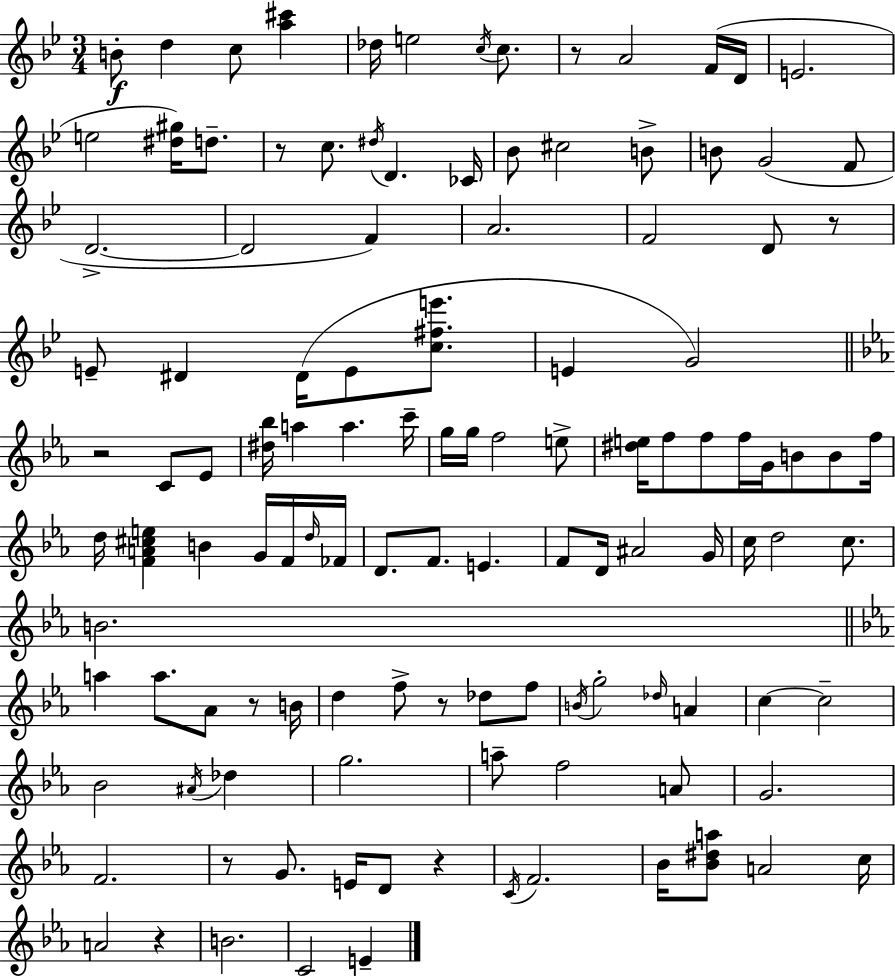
{
  \clef treble
  \numericTimeSignature
  \time 3/4
  \key bes \major
  b'8-.\f d''4 c''8 <a'' cis'''>4 | des''16 e''2 \acciaccatura { c''16 } c''8. | r8 a'2 f'16( d'16 | e'2. | \break e''2 <dis'' gis''>16) d''8.-- | r8 c''8. \acciaccatura { dis''16 } d'4. ces'16 | bes'8 cis''2 b'8-> | b'8 g'2( f'8 | \break d'2.->~ | d'2 f'4) | a'2. | f'2 d'8 r8 | \break e'8-- dis'4 dis'16( e'8 <c'' fis'' e'''>8. | e'4 g'2) | \bar "||" \break \key ees \major r2 c'8 ees'8 | <dis'' bes''>16 a''4 a''4. c'''16-- | g''16 g''16 f''2 e''8-> | <dis'' e''>16 f''8 f''8 f''16 g'16 b'8 b'8 f''16 | \break d''16 <f' a' cis'' e''>4 b'4 g'16 f'16 \grace { d''16 } fes'16 | d'8. f'8. e'4. | f'8 d'16 ais'2 g'16 | c''16 d''2 c''8. | \break b'2. | \bar "||" \break \key ees \major a''4 a''8. aes'8 r8 b'16 | d''4 f''8-> r8 des''8 f''8 | \acciaccatura { b'16 } g''2-. \grace { des''16 } a'4 | c''4~ c''2-- | \break bes'2 \acciaccatura { ais'16 } des''4 | g''2. | a''8-- f''2 a'8 | g'2. | \break f'2. | r8 g'8. e'16 d'8 r4 | \acciaccatura { c'16 } f'2. | bes'16 <bes' dis'' a''>8 a'2 c''16 | \break a'2 r4 | b'2. | c'2 e'4-- | \bar "|."
}